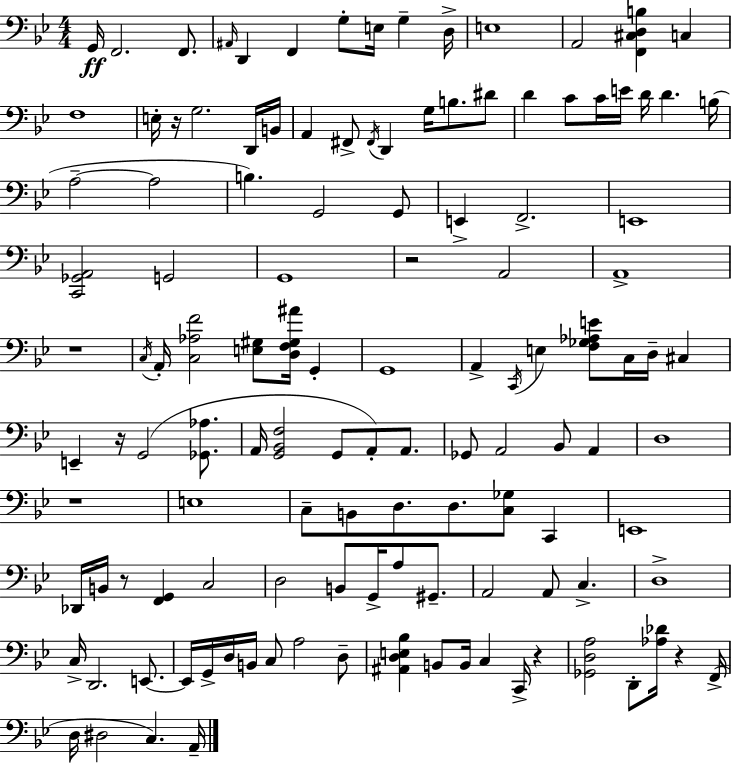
{
  \clef bass
  \numericTimeSignature
  \time 4/4
  \key bes \major
  g,16\ff f,2. f,8. | \grace { ais,16 } d,4 f,4 g8-. e16 g4-- d16-> | e1 | a,2 <f, cis d b>4 c4 | \break f1 | e16-. r16 g2. d,16 b,16 | a,4 fis,8-> \acciaccatura { fis,16 } d,4 g16 b8. dis'8 | d'4 c'8 c'16 e'16 d'16 d'4. b16( | \break a2--~ a2 | b4.) g,2 g,8 | e,4-> f,2.-> | e,1 | \break <c, ges, a,>2 g,2 | g,1 | r2 a,2 | a,1-> | \break r1 | \acciaccatura { c16 } a,16-. <c aes f'>2 <e gis>8 <d f gis ais'>16 g,4-. | g,1 | a,4-> \acciaccatura { c,16 } e4 <f ges aes e'>8 c16 d16-- cis4 | \break e,4-- r16 g,2( <ges, aes>8. | a,16 <g, bes, f>2 g,8 a,8-.) a,8. | ges,8 a,2 bes,8 a,4 | d1 | \break r1 | e1 | c8-- b,8 d8. d8. <c ges>8 c,4 | e,1 | \break des,16 b,16 r8 <f, g,>4 c2 | d2 b,8 g,16-> a8 gis,8.-- | a,2 a,8 c4.-> | d1-> | \break c16-> d,2. e,8.~ | e,16 g,16-> d16 b,16 c8 a2 d8-- | <ais, d e bes>4 b,8 b,16 c4 c,16-> r4 | <ges, d a>2 d,8-. <aes des'>16 r4 f,16->( | \break d16 dis2 c4.) a,16-- | \bar "|."
}